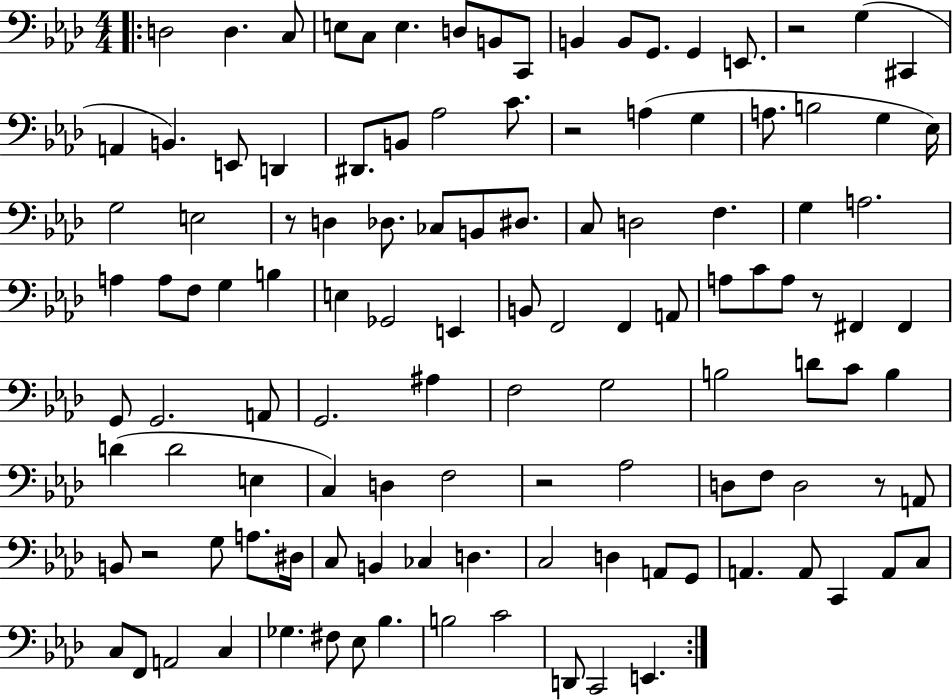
X:1
T:
M:4/4
L:1/8
K:Ab clef=bass
|: =D,4 =D,3 C, | =E, C, =E,3 =D, =B,, C,, | =B,,2 =B,, G,,3/2 G,,2 =E,,3/2 | z4 (G,2 ^C,,2 |
=A,,2 =B,,3) =E,, =D,,2 | ^D,,3/2 =B,, A,4 C3/2 | z4 (=A,2 G,2 | =A,3/2 =B,4 G,2 E,/2) |
G,4 =E,4 | z =D,2 _D,3/2 _C, =B,, ^D,3/2 | C, =D,4 F,3 | G,2 =A,6 |
=A,2 =A, F, G,2 =B,2 | =E,2 _G,,4 =E,,2 | =B,, F,,4 F,,2 =A,, | =A, C =A, z ^F,,2 ^F,,2 |
G,, G,,6 =A,, | G,,6 ^A,2 | F,4 G,4 | =B,4 =D C =B,2 |
(=D2 =D4 =E,2 | C,2) =D,2 F,4 | z4 A,4 | =D, F, =D,4 z =A,, |
=B,, z4 G, =A,3/2 ^D,/2 | C, =B,,2 _C,2 =D,3 | C,4 =D,2 =A,, G,, | =A,,3 =A,, C,,2 =A,, C, |
C, F,, =A,,4 C,2 | _G,3 ^F, E, B,3 | =B,4 C4 | =D,, C,,4 =E,,3 :|